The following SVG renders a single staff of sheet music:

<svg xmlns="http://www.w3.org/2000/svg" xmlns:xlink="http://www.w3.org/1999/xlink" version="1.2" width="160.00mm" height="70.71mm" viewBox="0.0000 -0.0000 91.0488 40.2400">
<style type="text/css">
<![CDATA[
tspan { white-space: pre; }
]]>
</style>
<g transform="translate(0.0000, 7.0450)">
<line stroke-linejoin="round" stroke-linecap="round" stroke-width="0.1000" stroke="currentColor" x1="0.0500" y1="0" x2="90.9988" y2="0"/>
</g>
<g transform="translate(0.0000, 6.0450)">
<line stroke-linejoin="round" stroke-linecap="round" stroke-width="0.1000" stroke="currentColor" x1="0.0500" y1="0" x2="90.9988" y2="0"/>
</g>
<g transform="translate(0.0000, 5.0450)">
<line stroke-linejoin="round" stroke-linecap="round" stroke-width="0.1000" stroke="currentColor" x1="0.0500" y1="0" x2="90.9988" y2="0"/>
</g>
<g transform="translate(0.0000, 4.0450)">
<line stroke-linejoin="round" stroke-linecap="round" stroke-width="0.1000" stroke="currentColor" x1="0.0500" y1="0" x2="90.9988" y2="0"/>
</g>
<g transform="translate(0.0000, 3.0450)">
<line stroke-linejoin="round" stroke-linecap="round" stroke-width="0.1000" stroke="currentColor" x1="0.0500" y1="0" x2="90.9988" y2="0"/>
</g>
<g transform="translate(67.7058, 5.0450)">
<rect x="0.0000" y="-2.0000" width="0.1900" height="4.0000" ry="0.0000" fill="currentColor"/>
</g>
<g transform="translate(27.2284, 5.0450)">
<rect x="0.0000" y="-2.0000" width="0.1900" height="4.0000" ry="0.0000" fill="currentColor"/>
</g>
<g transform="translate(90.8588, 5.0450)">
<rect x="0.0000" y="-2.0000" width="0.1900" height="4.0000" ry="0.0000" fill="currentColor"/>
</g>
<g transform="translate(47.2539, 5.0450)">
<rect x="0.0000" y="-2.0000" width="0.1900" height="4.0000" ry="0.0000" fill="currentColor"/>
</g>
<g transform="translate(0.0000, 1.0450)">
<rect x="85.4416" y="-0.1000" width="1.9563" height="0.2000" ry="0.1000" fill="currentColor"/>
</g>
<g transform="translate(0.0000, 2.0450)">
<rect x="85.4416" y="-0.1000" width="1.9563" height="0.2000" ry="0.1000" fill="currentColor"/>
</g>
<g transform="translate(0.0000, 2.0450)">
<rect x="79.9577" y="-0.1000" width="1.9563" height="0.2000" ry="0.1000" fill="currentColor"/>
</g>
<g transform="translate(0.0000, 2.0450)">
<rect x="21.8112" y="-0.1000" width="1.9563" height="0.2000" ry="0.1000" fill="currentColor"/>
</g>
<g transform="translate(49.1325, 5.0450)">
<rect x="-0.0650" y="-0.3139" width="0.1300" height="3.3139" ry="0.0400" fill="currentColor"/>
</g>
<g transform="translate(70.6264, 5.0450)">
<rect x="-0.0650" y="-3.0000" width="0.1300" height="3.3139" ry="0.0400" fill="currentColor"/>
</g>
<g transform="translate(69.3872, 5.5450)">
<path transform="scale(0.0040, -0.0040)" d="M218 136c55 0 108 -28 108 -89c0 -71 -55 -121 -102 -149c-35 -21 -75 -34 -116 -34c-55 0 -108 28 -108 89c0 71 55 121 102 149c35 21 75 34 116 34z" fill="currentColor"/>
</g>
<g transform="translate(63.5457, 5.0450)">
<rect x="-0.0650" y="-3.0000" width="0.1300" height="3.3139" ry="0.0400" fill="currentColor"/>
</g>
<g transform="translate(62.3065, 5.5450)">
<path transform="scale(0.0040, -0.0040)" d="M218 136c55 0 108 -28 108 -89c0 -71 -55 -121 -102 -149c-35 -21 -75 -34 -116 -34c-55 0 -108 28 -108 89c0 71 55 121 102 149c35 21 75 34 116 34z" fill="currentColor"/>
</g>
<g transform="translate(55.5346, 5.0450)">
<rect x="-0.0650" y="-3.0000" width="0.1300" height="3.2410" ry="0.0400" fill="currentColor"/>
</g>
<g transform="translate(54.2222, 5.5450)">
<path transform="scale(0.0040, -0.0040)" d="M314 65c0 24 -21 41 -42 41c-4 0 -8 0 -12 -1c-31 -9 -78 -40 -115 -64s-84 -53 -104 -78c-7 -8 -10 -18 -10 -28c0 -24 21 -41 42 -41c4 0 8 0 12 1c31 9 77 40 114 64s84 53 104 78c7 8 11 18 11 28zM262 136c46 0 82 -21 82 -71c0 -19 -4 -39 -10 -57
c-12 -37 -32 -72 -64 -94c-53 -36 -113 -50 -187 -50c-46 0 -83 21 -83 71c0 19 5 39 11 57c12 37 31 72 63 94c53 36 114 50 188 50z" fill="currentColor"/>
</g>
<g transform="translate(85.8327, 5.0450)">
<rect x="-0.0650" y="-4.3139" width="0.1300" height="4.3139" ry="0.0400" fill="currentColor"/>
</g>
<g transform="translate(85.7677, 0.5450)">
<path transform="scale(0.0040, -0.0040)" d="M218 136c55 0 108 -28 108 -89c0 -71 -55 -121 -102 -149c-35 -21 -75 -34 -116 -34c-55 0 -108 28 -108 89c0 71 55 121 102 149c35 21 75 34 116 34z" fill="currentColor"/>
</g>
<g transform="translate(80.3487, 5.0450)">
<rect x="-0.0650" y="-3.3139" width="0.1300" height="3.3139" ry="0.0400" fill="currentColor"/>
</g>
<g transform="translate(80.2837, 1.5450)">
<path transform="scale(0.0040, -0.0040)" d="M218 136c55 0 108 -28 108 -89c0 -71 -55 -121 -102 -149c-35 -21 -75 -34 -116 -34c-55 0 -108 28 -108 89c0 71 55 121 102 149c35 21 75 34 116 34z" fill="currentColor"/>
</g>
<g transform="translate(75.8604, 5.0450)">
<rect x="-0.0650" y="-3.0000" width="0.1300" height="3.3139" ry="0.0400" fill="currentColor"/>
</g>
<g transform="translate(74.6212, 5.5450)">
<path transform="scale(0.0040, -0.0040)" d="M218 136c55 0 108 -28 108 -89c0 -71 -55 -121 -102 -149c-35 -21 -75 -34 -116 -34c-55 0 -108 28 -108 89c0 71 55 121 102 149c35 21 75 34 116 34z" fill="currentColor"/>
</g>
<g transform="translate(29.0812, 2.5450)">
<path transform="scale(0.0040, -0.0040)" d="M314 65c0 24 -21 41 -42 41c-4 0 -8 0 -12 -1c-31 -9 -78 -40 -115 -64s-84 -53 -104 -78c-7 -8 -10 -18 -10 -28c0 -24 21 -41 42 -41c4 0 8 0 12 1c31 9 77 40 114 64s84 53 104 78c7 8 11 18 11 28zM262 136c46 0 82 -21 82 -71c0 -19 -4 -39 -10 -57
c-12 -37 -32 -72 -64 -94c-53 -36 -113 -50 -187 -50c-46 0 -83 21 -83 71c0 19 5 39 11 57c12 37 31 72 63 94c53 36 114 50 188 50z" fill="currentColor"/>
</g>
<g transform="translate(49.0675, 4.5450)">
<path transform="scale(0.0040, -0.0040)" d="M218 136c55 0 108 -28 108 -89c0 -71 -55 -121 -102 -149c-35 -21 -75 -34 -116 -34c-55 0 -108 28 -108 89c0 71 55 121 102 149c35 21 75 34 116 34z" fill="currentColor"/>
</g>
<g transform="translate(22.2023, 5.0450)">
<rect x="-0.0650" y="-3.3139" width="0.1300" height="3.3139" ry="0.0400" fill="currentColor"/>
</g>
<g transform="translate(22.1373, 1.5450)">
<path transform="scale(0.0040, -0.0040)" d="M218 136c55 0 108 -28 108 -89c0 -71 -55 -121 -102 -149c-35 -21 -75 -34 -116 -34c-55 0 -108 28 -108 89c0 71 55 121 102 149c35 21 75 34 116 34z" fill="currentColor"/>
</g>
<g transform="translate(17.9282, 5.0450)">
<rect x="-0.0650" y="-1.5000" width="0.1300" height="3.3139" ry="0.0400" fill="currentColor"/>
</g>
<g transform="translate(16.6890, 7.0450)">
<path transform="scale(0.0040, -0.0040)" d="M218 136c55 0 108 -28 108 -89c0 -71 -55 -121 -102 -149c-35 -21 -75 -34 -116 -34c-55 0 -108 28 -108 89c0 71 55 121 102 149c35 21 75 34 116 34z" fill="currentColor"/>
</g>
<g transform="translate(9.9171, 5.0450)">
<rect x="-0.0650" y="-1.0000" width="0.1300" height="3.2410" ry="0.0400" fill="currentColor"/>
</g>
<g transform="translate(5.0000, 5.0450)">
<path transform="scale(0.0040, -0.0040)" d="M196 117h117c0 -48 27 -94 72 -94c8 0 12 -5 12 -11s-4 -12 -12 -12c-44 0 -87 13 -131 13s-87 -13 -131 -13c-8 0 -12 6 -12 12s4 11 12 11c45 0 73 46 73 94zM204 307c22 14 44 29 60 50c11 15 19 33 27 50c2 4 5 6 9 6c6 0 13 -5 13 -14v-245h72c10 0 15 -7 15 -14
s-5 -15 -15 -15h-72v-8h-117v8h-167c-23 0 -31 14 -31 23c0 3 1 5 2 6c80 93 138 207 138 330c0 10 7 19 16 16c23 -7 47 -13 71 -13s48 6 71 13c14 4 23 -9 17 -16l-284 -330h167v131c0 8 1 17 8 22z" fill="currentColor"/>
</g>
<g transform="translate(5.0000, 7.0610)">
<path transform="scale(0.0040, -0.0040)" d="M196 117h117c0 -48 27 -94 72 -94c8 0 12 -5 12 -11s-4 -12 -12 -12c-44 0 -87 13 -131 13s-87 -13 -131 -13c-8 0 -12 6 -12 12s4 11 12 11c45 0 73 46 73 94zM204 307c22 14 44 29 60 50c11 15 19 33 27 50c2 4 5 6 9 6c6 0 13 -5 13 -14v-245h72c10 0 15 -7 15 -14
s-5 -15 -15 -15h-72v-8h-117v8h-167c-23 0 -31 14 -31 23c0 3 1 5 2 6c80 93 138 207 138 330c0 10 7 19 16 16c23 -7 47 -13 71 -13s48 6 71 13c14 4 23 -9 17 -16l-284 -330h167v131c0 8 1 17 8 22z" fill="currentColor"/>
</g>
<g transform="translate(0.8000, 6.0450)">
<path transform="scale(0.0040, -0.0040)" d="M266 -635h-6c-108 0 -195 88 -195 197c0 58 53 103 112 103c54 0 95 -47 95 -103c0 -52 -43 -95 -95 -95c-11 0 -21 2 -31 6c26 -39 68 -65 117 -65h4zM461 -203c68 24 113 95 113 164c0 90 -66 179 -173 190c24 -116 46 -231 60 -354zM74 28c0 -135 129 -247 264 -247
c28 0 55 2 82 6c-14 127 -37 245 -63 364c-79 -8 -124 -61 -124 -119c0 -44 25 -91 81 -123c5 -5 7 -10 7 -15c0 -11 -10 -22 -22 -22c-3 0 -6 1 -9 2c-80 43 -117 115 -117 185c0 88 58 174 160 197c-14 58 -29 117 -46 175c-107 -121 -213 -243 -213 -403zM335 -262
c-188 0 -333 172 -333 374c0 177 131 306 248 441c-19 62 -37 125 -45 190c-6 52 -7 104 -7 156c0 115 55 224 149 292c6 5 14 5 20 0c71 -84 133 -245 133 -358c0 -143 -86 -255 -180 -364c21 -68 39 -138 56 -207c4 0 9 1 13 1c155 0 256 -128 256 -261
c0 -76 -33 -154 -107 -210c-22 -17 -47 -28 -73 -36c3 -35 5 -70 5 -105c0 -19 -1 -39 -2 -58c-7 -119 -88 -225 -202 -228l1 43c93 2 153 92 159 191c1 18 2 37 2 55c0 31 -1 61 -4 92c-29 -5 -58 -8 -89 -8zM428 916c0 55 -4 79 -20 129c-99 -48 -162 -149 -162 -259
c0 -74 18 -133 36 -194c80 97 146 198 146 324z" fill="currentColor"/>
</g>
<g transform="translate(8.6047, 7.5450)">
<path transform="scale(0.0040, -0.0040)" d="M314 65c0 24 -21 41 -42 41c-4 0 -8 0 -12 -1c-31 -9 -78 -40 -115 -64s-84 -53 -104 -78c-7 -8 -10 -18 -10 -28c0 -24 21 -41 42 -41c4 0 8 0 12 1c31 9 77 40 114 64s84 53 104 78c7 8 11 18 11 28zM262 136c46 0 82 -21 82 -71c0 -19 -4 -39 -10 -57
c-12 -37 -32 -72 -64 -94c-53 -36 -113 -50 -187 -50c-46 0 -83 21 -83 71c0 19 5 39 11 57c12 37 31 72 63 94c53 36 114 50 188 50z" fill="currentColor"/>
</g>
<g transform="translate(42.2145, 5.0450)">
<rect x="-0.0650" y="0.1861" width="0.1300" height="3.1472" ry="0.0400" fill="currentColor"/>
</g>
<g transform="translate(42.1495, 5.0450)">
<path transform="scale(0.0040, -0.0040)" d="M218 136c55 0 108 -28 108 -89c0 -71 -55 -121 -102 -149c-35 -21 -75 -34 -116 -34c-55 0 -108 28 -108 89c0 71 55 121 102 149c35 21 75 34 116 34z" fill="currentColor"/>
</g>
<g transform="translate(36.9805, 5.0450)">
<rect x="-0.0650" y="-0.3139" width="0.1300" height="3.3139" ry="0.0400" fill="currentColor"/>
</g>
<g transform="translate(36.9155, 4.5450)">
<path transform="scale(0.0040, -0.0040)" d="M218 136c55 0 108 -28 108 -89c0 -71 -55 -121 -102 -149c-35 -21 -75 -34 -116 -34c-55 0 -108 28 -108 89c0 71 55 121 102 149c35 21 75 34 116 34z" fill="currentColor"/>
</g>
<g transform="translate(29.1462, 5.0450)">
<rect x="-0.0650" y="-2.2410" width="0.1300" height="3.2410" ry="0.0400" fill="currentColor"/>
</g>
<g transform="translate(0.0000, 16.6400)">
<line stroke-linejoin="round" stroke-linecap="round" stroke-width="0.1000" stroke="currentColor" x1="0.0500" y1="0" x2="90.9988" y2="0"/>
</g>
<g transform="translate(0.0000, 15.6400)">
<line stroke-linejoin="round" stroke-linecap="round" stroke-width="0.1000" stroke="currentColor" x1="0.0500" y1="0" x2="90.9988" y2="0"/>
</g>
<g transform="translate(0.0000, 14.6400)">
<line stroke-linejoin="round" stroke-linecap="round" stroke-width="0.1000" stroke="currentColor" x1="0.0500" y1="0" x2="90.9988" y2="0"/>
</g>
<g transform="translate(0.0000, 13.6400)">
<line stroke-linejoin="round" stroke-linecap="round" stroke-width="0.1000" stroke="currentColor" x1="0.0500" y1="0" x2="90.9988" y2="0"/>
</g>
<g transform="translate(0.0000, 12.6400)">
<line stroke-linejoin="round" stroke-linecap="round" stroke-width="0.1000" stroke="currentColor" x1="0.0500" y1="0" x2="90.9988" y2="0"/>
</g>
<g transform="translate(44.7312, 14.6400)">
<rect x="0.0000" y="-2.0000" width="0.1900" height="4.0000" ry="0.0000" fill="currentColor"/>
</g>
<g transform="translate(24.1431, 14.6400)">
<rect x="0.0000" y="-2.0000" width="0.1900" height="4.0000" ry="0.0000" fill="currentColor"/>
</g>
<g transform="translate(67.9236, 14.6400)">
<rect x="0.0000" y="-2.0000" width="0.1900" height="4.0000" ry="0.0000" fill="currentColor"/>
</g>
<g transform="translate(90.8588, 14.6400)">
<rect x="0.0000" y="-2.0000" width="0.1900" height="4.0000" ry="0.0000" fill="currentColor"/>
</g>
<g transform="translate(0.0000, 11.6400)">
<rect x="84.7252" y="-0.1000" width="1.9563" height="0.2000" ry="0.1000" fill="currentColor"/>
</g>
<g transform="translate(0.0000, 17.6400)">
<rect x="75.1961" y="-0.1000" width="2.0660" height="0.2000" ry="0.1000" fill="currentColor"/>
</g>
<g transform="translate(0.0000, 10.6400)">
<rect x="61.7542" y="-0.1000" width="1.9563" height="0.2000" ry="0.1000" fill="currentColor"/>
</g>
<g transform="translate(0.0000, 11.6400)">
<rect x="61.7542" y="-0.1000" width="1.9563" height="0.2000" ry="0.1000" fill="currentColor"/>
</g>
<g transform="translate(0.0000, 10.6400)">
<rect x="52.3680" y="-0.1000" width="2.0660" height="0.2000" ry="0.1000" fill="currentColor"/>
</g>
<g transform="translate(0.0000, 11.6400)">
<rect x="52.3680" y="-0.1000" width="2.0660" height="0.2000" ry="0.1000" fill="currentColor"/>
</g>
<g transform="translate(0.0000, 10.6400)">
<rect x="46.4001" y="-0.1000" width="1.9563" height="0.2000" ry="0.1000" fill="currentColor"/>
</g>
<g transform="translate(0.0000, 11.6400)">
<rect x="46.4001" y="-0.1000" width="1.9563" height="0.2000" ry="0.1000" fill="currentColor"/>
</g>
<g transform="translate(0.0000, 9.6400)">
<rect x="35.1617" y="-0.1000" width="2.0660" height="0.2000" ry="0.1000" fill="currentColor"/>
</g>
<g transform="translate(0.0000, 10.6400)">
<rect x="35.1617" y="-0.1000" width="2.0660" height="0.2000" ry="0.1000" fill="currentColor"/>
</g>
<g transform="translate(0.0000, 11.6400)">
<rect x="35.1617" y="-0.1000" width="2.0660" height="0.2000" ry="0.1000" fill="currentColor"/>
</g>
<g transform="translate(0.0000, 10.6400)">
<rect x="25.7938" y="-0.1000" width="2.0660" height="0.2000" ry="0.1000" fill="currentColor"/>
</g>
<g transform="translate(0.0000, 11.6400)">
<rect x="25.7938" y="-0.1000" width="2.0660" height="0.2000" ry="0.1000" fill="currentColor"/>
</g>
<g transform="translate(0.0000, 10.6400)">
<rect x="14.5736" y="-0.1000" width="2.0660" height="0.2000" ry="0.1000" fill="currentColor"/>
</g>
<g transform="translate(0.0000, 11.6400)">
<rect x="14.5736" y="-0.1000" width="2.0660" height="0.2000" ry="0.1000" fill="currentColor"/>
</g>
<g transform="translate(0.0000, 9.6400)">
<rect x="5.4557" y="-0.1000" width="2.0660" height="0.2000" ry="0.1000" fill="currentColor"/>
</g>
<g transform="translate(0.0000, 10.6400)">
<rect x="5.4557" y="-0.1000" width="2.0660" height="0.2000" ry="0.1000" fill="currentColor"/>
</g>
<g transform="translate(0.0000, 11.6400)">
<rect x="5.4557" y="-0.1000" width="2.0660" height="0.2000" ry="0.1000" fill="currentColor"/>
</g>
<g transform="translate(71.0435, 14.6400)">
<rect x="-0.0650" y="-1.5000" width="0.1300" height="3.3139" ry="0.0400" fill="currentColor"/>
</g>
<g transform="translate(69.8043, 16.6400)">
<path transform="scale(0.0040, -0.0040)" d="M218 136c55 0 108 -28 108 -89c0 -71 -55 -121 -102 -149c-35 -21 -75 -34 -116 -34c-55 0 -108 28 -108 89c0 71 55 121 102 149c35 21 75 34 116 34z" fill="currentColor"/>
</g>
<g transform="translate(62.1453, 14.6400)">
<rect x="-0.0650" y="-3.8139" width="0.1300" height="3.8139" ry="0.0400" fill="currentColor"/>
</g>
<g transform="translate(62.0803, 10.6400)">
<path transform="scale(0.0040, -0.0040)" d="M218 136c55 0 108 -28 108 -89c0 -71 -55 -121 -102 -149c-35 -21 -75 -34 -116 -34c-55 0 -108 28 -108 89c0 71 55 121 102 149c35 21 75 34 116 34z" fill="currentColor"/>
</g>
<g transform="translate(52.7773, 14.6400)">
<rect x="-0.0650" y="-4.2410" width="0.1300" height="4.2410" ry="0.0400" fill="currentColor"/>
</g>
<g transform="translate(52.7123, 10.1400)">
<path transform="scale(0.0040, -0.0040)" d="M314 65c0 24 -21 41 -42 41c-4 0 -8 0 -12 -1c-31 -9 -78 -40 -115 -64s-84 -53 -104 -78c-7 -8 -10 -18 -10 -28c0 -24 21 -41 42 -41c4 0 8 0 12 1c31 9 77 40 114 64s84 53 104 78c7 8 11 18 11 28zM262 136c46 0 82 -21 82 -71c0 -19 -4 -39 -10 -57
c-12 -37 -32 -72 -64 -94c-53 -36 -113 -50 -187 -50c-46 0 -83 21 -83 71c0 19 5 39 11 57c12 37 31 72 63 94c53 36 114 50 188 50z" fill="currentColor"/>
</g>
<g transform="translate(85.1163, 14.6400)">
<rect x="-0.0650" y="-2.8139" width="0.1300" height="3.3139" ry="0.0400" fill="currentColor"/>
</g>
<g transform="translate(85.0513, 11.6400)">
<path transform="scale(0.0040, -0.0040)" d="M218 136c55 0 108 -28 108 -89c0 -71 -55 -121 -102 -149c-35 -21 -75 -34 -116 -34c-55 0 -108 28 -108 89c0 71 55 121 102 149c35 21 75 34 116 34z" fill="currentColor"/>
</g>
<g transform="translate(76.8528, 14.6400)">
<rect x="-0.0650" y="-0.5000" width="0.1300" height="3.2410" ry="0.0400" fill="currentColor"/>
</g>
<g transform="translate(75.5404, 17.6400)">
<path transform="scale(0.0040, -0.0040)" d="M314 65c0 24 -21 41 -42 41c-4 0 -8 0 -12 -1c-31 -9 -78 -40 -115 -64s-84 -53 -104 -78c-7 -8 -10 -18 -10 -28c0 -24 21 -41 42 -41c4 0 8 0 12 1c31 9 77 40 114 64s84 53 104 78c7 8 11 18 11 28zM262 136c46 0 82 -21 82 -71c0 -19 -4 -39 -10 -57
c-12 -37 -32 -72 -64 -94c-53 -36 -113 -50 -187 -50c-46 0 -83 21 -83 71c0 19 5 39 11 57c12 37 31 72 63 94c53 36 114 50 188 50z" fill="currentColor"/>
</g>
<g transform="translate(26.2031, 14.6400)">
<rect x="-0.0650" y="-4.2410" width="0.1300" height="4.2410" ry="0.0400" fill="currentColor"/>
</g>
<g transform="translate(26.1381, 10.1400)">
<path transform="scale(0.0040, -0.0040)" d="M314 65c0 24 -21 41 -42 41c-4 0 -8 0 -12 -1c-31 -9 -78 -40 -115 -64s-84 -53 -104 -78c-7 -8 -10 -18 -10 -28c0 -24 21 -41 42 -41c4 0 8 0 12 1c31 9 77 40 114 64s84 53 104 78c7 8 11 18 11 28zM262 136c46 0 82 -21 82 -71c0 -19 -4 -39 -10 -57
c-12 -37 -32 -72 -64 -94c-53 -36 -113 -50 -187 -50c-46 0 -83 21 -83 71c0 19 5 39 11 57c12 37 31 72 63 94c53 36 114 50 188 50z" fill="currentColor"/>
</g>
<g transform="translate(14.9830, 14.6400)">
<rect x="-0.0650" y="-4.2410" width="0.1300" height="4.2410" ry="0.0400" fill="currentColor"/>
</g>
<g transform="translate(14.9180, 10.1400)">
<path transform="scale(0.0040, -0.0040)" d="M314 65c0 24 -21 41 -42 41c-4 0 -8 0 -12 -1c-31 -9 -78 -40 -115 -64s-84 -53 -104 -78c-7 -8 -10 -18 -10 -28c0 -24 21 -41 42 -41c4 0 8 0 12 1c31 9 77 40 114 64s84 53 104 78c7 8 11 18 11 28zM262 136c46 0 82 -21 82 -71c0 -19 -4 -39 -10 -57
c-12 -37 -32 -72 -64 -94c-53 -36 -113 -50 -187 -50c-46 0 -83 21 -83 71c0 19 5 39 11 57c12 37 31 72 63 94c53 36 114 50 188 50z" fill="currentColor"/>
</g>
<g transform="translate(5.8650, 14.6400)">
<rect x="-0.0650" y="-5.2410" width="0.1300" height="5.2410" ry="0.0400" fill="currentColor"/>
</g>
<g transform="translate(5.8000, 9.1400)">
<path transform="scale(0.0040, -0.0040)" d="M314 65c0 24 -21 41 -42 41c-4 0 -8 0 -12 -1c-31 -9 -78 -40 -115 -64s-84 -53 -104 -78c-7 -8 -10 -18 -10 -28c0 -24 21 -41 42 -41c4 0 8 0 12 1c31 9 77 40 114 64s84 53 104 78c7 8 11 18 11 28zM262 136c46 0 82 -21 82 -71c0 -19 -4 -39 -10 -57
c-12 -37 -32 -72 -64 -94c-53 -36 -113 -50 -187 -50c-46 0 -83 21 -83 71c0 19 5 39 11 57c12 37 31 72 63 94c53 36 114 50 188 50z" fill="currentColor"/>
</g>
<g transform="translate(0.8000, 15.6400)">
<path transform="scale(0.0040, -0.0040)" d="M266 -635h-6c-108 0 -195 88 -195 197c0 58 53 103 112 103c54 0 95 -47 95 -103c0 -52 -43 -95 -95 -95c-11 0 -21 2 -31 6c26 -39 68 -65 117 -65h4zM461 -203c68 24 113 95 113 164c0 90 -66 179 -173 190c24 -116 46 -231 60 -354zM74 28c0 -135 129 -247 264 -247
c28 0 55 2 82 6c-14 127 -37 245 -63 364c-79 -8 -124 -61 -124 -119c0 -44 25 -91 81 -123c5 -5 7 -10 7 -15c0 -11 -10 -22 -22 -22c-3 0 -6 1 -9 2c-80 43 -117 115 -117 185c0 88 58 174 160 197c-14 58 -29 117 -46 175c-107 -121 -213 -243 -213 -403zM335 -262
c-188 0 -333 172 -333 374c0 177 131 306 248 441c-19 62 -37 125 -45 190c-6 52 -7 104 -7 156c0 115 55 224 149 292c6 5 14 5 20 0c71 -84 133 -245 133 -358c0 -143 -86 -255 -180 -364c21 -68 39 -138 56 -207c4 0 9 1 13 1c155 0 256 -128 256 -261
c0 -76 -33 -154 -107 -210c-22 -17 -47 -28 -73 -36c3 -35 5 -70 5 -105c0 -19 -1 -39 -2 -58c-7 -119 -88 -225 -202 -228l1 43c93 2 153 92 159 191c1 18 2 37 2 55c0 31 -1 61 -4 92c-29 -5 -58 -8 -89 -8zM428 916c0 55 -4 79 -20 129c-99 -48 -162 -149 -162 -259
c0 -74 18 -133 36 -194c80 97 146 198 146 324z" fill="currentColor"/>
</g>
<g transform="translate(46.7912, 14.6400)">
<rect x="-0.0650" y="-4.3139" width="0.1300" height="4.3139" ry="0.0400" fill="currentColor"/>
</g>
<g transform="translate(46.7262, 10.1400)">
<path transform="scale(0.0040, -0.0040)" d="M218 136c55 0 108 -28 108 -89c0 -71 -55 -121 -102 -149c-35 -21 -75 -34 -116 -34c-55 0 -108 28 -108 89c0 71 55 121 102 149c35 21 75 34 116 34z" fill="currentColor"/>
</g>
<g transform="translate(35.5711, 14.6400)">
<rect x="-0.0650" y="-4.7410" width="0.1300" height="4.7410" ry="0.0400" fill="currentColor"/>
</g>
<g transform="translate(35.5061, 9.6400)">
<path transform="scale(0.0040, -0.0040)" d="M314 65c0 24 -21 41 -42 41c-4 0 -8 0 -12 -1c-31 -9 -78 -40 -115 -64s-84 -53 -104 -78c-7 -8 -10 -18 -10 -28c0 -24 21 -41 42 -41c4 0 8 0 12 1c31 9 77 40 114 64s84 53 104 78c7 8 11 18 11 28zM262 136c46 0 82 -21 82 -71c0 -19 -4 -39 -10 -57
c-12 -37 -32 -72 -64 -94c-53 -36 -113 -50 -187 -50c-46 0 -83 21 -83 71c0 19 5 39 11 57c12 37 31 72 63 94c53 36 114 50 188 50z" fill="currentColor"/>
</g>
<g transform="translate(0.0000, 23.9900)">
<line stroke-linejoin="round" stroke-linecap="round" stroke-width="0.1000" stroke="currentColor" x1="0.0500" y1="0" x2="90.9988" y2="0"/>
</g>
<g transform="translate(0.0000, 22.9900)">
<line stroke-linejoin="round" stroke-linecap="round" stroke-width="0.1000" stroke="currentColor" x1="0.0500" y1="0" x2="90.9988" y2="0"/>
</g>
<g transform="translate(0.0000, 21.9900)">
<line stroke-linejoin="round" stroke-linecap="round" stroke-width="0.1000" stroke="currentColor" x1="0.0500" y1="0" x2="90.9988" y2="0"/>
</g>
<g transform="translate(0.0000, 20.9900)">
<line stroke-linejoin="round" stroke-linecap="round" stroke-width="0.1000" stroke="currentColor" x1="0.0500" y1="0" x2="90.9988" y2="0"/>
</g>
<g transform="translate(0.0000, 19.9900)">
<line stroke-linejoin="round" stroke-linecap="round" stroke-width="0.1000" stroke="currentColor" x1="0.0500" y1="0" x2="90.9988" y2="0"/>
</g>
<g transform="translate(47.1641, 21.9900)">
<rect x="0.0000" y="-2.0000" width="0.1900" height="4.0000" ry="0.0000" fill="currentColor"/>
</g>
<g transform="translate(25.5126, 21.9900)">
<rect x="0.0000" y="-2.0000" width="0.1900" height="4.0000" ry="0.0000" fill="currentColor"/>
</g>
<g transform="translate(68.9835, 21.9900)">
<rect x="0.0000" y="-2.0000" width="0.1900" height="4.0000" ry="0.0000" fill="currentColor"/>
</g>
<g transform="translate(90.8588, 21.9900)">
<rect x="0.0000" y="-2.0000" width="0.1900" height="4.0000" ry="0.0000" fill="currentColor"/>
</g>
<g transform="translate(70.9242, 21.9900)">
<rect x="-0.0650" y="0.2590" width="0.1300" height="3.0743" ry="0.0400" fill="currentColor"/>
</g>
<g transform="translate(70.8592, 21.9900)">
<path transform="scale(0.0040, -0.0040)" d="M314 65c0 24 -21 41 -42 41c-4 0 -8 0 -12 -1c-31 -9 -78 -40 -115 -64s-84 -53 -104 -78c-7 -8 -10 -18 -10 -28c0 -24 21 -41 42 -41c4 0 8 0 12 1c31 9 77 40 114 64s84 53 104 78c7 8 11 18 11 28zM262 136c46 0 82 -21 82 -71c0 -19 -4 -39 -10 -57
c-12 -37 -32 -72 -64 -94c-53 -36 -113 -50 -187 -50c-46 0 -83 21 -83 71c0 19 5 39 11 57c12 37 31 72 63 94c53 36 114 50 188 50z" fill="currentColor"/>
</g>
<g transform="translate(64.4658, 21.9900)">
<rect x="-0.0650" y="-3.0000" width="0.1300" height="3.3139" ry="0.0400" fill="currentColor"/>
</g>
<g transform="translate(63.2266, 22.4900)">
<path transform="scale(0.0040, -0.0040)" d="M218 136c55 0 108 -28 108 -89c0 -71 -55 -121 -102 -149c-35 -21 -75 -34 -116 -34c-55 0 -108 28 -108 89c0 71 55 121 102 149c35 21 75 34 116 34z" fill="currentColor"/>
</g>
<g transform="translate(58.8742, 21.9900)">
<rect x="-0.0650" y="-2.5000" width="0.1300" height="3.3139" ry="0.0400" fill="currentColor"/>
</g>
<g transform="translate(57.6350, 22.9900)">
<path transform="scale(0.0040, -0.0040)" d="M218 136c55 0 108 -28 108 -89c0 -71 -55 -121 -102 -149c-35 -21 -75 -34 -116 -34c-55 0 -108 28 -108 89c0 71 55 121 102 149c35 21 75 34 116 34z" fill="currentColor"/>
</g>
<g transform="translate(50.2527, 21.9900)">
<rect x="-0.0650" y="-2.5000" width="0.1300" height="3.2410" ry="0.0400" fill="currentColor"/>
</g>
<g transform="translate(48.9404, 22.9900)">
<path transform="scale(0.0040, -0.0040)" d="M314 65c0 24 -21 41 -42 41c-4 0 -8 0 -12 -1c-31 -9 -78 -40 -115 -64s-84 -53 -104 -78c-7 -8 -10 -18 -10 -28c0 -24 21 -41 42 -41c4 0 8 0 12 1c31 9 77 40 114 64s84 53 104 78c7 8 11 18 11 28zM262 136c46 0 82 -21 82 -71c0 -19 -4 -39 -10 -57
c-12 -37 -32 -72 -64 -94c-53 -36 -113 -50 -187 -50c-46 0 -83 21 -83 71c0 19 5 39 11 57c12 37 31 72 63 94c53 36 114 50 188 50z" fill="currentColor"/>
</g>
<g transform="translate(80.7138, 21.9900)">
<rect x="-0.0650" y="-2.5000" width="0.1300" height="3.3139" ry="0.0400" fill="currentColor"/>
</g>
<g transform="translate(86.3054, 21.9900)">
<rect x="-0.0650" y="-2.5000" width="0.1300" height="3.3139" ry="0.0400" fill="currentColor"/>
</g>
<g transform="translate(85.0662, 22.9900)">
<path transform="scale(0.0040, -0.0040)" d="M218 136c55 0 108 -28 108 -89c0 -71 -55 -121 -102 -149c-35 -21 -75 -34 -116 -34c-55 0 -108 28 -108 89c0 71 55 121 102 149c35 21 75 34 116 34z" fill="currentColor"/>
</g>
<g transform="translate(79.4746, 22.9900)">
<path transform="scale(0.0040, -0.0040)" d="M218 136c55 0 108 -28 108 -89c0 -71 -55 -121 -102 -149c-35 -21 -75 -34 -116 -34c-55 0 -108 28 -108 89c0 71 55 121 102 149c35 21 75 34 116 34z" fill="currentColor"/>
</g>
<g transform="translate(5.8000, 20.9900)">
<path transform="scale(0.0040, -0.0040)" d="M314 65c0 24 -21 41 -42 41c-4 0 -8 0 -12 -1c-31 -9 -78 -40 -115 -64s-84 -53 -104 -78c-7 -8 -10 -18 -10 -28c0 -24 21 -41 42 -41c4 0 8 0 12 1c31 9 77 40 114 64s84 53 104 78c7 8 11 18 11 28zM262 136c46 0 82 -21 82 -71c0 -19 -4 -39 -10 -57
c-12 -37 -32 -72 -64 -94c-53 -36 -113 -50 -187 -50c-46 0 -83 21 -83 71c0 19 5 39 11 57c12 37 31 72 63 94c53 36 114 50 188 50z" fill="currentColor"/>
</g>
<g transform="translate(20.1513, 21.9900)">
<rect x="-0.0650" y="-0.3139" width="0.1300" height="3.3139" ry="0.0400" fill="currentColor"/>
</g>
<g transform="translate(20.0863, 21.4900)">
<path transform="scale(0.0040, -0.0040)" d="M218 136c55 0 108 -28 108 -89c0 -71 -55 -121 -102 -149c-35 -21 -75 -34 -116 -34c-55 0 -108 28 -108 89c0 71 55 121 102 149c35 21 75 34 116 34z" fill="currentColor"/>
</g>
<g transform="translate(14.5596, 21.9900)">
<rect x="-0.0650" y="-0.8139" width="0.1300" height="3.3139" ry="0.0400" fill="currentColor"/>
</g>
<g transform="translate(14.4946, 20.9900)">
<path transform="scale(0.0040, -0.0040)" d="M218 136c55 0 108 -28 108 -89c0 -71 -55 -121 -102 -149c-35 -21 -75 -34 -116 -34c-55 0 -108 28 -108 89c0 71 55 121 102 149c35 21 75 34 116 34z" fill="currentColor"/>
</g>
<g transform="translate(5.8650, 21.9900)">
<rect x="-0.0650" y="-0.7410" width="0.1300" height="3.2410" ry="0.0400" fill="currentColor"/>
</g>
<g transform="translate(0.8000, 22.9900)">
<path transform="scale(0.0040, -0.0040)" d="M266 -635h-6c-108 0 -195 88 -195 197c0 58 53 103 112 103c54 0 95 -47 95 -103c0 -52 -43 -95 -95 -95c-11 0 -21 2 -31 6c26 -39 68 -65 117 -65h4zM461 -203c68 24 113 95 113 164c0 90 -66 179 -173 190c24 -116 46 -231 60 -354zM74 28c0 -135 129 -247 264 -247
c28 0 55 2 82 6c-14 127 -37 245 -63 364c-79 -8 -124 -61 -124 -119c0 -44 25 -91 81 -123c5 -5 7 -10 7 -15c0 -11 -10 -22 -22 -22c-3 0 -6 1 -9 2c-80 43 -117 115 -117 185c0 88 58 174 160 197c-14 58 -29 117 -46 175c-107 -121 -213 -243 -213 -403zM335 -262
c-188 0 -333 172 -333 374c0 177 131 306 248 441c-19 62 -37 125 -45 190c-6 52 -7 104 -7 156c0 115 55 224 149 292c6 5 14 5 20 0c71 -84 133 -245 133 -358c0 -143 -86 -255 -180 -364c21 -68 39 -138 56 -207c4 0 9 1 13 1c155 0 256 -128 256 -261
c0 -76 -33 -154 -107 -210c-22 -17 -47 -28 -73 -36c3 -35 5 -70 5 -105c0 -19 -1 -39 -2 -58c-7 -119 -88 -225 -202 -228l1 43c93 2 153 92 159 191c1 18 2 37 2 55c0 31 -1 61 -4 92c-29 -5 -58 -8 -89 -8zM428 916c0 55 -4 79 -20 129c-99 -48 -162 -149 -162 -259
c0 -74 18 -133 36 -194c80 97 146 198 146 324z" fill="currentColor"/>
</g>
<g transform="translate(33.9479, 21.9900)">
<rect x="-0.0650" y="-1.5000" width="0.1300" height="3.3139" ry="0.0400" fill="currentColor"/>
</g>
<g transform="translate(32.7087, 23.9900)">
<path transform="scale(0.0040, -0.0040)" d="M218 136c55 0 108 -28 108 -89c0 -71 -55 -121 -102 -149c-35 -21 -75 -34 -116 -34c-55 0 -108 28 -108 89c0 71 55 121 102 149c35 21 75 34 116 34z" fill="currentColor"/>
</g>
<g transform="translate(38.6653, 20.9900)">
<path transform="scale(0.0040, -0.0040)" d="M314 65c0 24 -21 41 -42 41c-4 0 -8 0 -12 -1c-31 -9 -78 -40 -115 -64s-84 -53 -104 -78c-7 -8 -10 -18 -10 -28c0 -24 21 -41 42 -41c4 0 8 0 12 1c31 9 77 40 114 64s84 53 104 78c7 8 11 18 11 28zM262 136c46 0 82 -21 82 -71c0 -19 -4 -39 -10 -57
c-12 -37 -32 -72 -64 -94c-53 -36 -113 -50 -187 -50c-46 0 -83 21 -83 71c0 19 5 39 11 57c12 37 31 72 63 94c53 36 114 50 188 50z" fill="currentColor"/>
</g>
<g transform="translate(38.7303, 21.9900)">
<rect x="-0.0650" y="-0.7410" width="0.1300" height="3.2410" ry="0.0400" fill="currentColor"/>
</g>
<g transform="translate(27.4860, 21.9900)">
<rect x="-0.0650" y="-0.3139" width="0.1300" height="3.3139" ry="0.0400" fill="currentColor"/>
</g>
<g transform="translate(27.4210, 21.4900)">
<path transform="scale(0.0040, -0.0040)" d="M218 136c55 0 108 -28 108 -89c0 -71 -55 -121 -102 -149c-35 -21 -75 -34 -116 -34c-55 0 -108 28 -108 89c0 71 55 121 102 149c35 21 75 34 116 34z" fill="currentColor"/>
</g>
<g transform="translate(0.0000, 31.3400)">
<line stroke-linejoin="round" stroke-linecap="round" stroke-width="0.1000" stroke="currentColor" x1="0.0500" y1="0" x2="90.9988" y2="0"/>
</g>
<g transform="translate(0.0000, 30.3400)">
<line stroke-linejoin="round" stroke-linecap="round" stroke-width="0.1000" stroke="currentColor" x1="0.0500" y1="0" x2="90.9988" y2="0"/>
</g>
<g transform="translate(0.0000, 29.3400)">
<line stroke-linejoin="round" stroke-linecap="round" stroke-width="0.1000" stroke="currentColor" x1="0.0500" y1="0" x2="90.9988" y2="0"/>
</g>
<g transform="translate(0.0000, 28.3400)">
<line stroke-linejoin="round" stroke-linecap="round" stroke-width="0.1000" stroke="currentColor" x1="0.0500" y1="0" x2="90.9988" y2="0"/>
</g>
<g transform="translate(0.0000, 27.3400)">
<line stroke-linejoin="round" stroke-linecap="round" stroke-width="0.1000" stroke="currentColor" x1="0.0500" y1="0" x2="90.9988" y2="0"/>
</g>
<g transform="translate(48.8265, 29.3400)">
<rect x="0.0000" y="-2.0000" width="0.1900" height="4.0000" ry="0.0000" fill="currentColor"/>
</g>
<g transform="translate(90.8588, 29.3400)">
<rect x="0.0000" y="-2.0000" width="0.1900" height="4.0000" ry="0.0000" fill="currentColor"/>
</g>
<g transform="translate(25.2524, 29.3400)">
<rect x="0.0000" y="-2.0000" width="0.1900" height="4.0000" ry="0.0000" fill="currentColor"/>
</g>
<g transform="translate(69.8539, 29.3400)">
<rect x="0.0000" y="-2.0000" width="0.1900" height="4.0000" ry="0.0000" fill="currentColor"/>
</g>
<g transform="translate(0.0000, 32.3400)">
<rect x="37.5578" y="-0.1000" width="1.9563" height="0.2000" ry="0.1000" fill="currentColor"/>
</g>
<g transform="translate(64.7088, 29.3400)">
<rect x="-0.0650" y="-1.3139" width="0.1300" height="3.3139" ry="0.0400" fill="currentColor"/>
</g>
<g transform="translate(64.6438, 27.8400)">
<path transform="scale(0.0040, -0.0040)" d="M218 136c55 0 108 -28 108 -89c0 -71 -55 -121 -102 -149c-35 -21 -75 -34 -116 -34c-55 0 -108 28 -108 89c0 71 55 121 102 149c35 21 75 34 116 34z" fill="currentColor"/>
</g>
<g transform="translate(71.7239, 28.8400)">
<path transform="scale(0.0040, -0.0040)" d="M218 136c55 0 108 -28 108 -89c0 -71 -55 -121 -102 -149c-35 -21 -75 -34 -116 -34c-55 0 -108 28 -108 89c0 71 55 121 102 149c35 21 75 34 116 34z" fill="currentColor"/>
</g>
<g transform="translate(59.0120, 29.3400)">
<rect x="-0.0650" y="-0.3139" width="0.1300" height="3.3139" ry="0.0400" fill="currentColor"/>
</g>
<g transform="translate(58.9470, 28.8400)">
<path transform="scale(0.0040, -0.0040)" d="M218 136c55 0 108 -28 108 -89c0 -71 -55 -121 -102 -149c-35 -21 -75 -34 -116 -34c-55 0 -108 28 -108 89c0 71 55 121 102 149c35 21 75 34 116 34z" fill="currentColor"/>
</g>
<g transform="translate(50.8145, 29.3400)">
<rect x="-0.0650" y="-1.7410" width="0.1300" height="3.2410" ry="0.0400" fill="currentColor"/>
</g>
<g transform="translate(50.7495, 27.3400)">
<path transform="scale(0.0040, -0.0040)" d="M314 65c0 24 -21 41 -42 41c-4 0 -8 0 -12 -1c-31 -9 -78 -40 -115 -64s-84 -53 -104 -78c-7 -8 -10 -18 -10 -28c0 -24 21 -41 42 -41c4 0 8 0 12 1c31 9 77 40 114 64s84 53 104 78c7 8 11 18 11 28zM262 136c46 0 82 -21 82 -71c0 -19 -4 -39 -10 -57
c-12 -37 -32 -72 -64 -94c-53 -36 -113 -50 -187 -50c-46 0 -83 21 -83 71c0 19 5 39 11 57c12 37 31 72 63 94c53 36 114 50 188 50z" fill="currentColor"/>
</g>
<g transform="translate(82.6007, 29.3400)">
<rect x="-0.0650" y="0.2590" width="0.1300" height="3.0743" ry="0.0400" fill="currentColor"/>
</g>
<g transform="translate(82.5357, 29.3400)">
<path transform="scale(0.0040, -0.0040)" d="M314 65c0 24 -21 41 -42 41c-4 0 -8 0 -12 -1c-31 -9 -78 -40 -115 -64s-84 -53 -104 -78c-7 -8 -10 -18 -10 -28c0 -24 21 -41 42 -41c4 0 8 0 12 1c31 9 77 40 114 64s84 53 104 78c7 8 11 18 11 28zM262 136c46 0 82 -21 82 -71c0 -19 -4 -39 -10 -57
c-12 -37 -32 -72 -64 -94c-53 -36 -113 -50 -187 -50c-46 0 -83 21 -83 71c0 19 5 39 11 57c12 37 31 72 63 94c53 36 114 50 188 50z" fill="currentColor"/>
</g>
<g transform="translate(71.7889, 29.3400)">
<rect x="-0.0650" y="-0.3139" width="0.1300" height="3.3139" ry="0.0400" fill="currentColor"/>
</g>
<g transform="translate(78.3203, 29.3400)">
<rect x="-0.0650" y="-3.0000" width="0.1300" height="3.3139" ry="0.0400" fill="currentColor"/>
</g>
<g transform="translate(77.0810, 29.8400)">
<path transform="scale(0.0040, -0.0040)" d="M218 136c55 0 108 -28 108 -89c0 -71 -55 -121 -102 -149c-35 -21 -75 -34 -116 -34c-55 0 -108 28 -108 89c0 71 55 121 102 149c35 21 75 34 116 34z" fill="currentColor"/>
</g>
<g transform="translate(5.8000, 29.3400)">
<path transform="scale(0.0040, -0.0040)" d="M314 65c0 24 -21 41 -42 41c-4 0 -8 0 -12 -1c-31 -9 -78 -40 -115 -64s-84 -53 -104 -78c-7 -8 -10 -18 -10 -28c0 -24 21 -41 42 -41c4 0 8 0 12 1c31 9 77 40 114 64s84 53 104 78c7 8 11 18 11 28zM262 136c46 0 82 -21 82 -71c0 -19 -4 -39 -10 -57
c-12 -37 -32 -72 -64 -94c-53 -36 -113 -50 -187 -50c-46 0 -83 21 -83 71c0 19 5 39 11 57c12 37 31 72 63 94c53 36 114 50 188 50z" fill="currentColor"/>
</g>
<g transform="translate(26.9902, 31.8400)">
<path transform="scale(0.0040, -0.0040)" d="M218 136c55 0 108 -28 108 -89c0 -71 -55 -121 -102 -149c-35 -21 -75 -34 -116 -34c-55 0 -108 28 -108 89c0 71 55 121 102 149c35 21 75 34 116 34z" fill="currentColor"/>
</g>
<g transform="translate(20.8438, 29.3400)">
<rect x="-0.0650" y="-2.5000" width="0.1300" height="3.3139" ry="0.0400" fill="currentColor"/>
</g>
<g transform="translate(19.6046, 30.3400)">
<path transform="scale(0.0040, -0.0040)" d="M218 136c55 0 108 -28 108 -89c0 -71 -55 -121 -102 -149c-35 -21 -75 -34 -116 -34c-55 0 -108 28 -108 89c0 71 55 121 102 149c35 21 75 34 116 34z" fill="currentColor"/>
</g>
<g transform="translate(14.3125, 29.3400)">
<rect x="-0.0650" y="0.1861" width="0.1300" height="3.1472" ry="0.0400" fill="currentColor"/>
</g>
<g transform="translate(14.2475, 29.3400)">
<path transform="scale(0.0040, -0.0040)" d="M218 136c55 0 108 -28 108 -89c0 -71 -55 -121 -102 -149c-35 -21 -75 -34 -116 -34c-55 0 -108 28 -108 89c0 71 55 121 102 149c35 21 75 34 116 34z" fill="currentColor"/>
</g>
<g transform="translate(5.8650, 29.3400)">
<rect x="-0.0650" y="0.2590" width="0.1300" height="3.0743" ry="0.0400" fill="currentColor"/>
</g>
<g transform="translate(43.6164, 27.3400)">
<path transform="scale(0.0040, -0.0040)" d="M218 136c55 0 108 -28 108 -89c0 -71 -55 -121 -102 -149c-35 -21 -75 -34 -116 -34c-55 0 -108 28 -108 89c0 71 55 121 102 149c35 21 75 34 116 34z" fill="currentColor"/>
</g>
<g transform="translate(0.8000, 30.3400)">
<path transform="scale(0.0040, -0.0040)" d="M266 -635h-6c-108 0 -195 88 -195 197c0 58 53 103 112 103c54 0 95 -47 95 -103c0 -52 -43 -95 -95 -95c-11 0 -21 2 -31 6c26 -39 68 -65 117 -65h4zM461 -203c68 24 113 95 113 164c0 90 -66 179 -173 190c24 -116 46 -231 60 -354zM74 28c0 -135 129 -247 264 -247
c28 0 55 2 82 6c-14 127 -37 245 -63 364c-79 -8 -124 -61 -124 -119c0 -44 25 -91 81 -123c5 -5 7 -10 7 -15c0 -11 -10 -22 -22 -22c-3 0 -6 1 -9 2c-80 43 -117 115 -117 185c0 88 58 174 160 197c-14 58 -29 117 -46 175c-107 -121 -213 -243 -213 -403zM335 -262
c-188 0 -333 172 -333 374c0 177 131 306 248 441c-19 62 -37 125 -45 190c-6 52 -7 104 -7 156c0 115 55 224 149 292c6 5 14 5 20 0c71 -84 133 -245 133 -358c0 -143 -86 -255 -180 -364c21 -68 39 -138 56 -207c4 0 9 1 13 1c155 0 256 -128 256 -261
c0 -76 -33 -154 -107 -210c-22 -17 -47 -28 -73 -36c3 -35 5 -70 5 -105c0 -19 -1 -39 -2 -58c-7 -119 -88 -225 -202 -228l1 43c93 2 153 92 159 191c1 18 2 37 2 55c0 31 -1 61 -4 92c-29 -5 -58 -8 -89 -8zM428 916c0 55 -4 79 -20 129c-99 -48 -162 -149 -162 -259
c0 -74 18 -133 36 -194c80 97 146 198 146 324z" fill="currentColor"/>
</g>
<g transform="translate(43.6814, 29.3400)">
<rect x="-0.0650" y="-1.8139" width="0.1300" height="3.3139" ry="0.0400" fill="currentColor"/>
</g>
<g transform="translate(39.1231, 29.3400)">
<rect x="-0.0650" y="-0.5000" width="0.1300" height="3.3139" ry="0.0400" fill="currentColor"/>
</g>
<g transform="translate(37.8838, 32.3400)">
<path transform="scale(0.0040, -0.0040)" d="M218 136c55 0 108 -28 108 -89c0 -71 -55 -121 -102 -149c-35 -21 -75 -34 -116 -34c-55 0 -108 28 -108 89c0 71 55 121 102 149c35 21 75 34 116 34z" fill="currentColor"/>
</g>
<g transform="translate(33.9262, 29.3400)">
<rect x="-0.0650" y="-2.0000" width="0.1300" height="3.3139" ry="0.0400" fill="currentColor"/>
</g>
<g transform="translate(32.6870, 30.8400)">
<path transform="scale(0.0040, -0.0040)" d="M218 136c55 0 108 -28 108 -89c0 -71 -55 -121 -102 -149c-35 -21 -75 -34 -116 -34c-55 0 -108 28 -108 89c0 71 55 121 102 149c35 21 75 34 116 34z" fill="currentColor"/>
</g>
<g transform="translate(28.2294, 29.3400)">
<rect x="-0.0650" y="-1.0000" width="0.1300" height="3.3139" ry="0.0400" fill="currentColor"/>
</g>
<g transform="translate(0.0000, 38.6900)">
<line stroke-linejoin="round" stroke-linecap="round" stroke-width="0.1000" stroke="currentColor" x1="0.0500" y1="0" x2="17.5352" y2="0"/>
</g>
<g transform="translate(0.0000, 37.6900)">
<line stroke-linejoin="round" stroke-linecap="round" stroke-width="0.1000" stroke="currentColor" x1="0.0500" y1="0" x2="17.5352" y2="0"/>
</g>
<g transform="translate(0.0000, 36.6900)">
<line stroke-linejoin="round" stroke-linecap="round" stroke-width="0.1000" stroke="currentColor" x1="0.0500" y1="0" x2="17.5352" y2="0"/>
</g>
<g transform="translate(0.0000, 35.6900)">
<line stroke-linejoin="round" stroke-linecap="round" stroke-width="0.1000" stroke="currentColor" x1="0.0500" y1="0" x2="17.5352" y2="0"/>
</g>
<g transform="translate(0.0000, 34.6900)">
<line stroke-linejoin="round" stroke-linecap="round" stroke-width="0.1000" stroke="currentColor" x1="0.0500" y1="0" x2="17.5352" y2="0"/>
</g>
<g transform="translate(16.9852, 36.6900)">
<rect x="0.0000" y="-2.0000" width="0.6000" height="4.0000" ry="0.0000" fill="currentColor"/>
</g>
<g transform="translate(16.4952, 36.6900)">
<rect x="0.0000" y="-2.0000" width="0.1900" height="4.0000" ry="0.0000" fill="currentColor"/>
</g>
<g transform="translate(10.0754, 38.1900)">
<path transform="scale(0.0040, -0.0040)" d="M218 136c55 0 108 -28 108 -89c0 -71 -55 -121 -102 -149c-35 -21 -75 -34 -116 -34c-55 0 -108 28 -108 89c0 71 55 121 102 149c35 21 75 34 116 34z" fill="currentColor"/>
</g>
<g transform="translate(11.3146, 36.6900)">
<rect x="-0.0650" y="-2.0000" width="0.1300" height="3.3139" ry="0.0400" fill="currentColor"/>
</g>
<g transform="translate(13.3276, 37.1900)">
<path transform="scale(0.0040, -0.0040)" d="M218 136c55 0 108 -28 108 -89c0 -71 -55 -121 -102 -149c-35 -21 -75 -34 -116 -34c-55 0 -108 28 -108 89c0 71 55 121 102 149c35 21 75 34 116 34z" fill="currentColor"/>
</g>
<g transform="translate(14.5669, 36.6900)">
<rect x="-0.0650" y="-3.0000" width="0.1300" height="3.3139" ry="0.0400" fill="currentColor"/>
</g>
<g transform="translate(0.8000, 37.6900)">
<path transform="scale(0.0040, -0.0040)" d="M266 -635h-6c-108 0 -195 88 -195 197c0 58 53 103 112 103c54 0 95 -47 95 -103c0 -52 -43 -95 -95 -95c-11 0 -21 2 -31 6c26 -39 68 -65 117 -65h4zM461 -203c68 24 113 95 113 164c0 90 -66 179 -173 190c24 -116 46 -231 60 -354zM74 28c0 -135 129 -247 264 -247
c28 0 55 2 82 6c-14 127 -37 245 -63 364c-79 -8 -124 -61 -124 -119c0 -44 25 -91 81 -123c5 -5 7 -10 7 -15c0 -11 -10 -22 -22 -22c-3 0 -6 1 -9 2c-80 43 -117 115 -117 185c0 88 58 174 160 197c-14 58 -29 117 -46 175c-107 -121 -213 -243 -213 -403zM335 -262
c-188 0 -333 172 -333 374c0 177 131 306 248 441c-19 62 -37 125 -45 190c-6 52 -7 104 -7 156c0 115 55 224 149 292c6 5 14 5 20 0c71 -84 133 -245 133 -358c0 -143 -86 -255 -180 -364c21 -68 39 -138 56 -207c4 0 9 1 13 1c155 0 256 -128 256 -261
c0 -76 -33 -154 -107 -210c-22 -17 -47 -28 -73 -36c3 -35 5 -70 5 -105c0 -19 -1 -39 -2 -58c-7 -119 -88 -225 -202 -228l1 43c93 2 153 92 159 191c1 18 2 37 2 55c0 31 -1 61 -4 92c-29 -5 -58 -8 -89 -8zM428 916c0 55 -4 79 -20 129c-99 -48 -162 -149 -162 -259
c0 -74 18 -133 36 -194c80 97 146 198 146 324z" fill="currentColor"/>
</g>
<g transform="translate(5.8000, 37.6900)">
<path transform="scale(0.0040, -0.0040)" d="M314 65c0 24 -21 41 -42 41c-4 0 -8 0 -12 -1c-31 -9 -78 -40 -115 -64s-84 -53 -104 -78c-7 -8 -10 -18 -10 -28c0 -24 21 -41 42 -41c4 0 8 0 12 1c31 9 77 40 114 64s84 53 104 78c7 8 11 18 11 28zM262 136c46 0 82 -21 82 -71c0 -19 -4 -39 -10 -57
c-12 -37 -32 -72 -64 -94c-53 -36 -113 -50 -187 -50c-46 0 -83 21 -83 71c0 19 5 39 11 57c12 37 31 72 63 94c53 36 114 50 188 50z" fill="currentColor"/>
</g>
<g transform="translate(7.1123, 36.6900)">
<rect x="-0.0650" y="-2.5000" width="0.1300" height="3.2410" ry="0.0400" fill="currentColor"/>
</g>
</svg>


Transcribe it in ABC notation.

X:1
T:
M:4/4
L:1/8
K:C
D4 E2 b2 | g4 c2 B2 | c2 A4 A2 | A2 A2 b2 d'2 |
f'4 d'4 | d'4 e'4 | d'2 d'4 c'2 | E2 C4 a2 |
d4 d2 c2 | c2 E2 d4 | G4 G2 A2 | B4 G2 G2 |
B4 B2 G2 | D2 F2 C2 f2 | f4 c2 e2 | c2 A2 B4 |
G4 F2 A2 |]